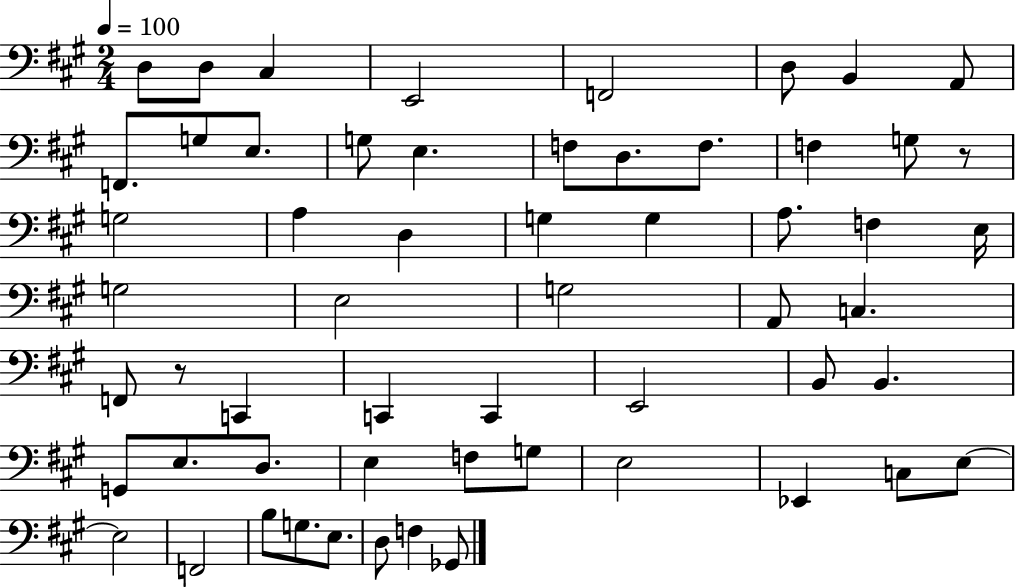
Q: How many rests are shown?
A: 2